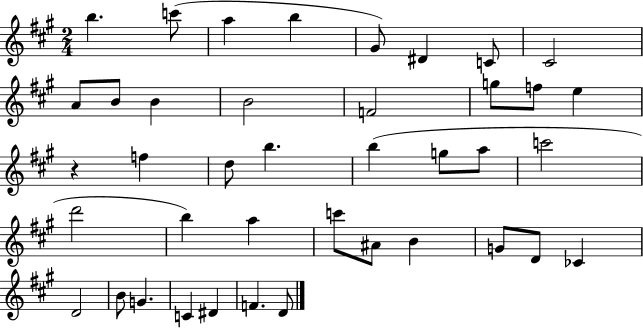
X:1
T:
M:2/4
L:1/8
K:A
b3 (=c' | a2 b2 | G) ^D2 =C | C4 |
A B B2 | B4 | =F4 | =g =f e2 |
z2 =f2 | d b3 | (b2 =g a | =c'4 |
d'4 | b2) a2 | =c' ^A B2 | =G D _C2 |
D4 | B =G3 | =C2 ^D2 | =F3 D |]